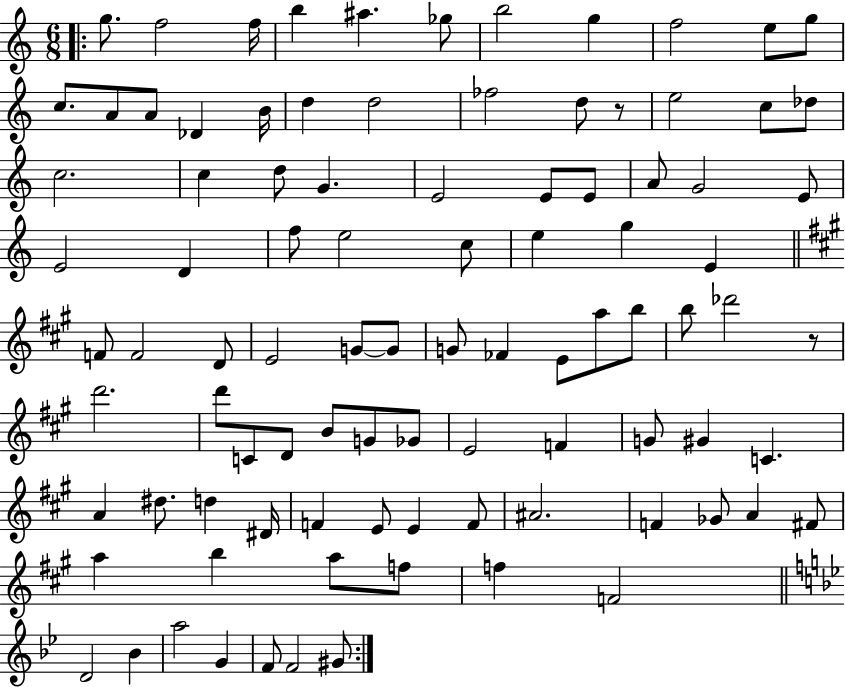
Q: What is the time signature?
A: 6/8